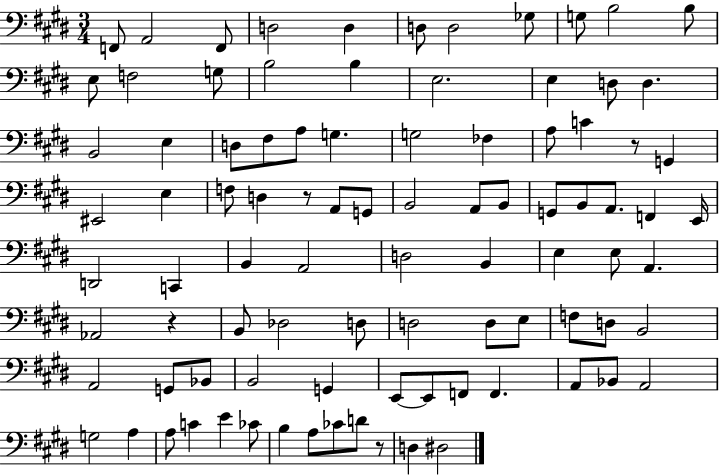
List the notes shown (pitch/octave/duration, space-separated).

F2/e A2/h F2/e D3/h D3/q D3/e D3/h Gb3/e G3/e B3/h B3/e E3/e F3/h G3/e B3/h B3/q E3/h. E3/q D3/e D3/q. B2/h E3/q D3/e F#3/e A3/e G3/q. G3/h Fb3/q A3/e C4/q R/e G2/q E#2/h E3/q F3/e D3/q R/e A2/e G2/e B2/h A2/e B2/e G2/e B2/e A2/e. F2/q E2/s D2/h C2/q B2/q A2/h D3/h B2/q E3/q E3/e A2/q. Ab2/h R/q B2/e Db3/h D3/e D3/h D3/e E3/e F3/e D3/e B2/h A2/h G2/e Bb2/e B2/h G2/q E2/e E2/e F2/e F2/q. A2/e Bb2/e A2/h G3/h A3/q A3/e C4/q E4/q Cb4/e B3/q A3/e Cb4/e D4/e R/e D3/q D#3/h